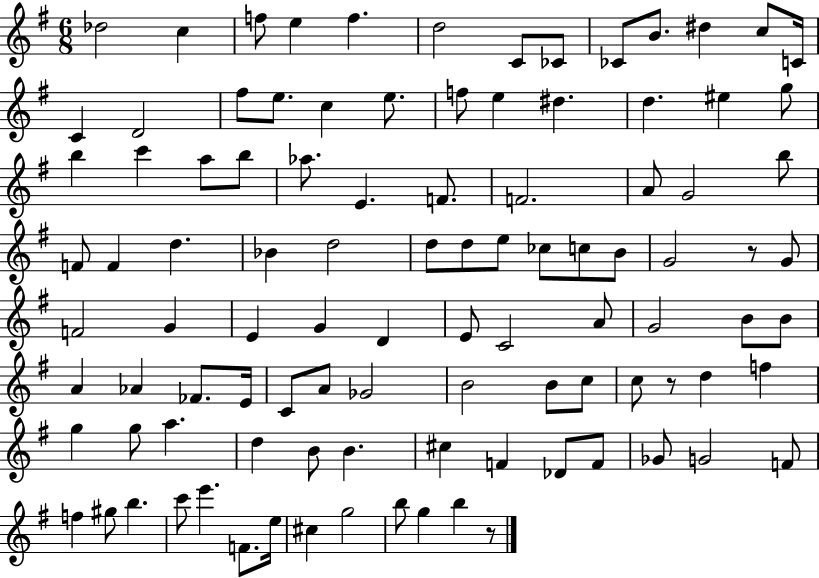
Db5/h C5/q F5/e E5/q F5/q. D5/h C4/e Cb4/e Cb4/e B4/e. D#5/q C5/e C4/s C4/q D4/h F#5/e E5/e. C5/q E5/e. F5/e E5/q D#5/q. D5/q. E#5/q G5/e B5/q C6/q A5/e B5/e Ab5/e. E4/q. F4/e. F4/h. A4/e G4/h B5/e F4/e F4/q D5/q. Bb4/q D5/h D5/e D5/e E5/e Cb5/e C5/e B4/e G4/h R/e G4/e F4/h G4/q E4/q G4/q D4/q E4/e C4/h A4/e G4/h B4/e B4/e A4/q Ab4/q Fb4/e. E4/s C4/e A4/e Gb4/h B4/h B4/e C5/e C5/e R/e D5/q F5/q G5/q G5/e A5/q. D5/q B4/e B4/q. C#5/q F4/q Db4/e F4/e Gb4/e G4/h F4/e F5/q G#5/e B5/q. C6/e E6/q. F4/e. E5/s C#5/q G5/h B5/e G5/q B5/q R/e